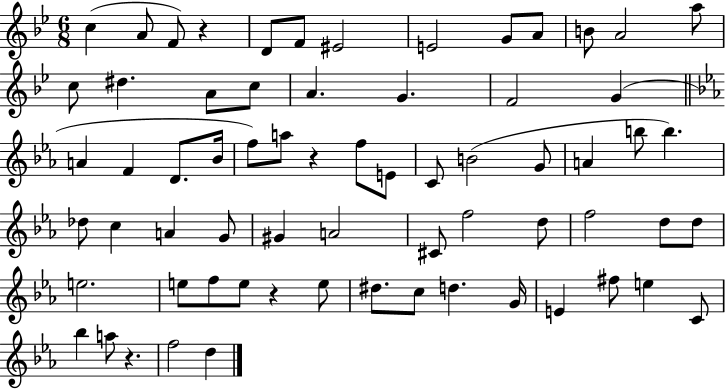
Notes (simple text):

C5/q A4/e F4/e R/q D4/e F4/e E#4/h E4/h G4/e A4/e B4/e A4/h A5/e C5/e D#5/q. A4/e C5/e A4/q. G4/q. F4/h G4/q A4/q F4/q D4/e. Bb4/s F5/e A5/e R/q F5/e E4/e C4/e B4/h G4/e A4/q B5/e B5/q. Db5/e C5/q A4/q G4/e G#4/q A4/h C#4/e F5/h D5/e F5/h D5/e D5/e E5/h. E5/e F5/e E5/e R/q E5/e D#5/e. C5/e D5/q. G4/s E4/q F#5/e E5/q C4/e Bb5/q A5/e R/q. F5/h D5/q